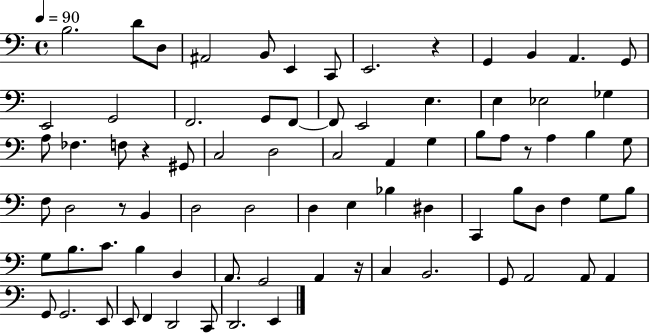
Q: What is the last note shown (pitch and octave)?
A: E2